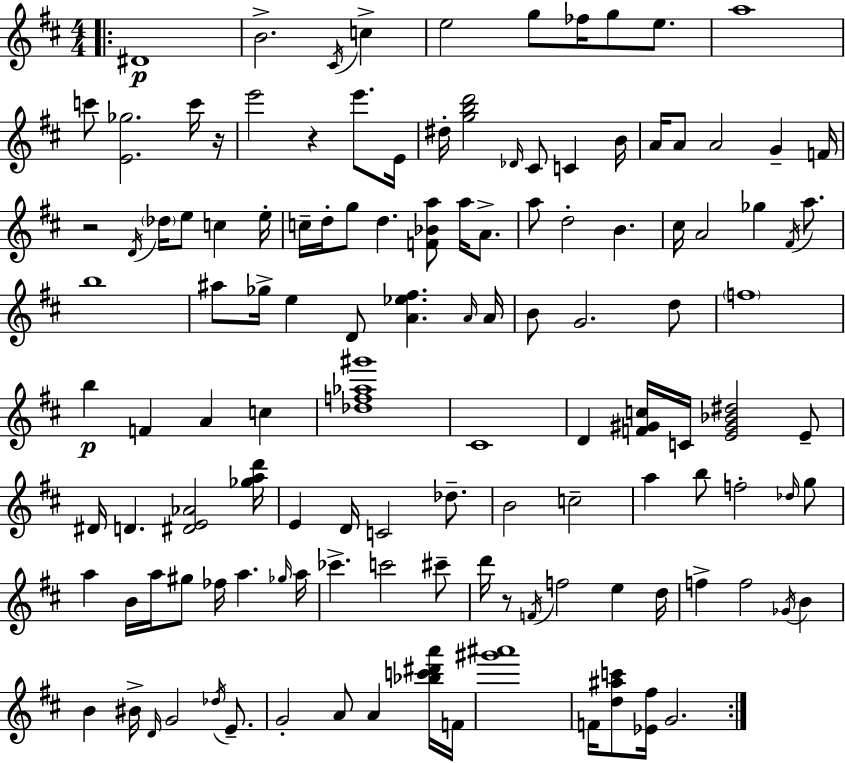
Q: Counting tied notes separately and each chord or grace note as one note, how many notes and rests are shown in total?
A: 125